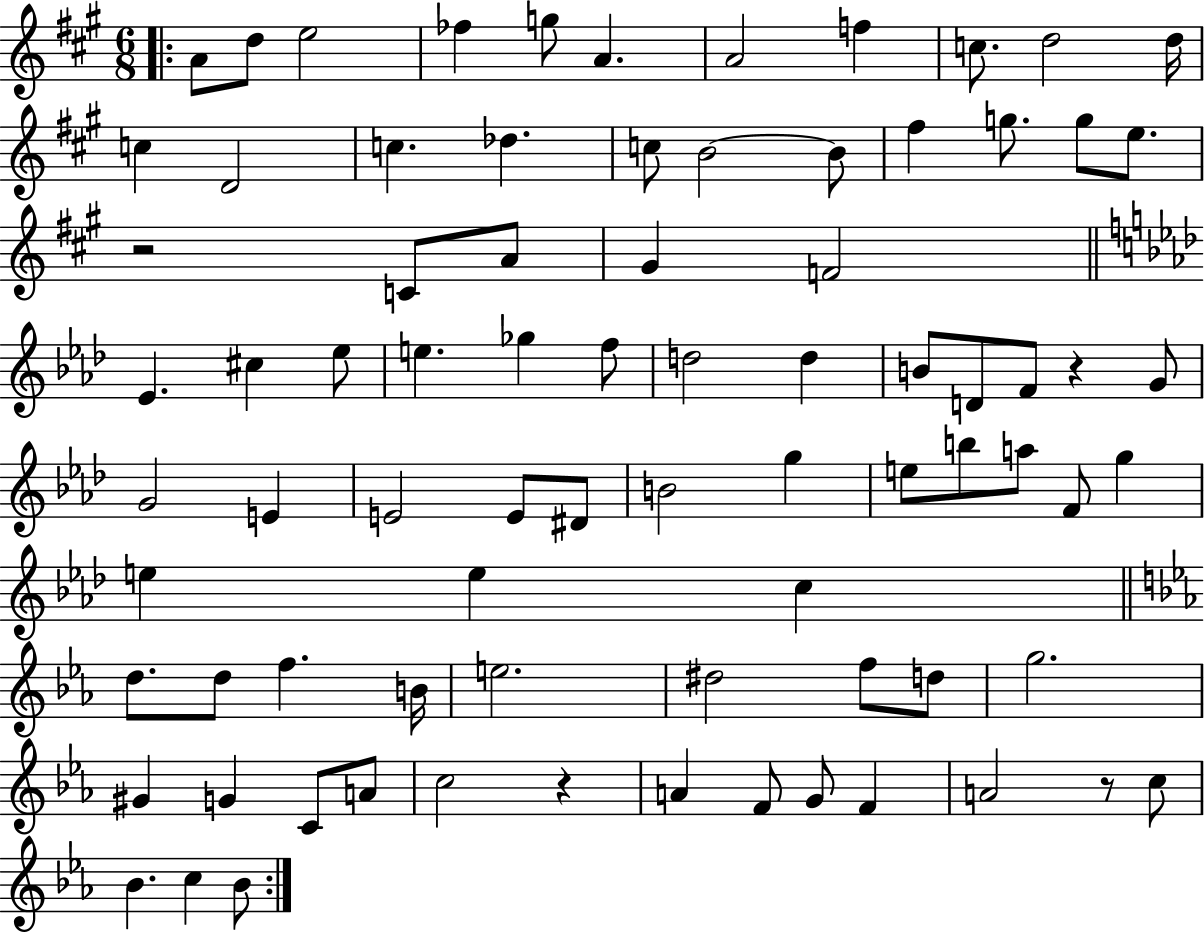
{
  \clef treble
  \numericTimeSignature
  \time 6/8
  \key a \major
  \repeat volta 2 { \bar ".|:" a'8 d''8 e''2 | fes''4 g''8 a'4. | a'2 f''4 | c''8. d''2 d''16 | \break c''4 d'2 | c''4. des''4. | c''8 b'2~ b'8 | fis''4 g''8. g''8 e''8. | \break r2 c'8 a'8 | gis'4 f'2 | \bar "||" \break \key f \minor ees'4. cis''4 ees''8 | e''4. ges''4 f''8 | d''2 d''4 | b'8 d'8 f'8 r4 g'8 | \break g'2 e'4 | e'2 e'8 dis'8 | b'2 g''4 | e''8 b''8 a''8 f'8 g''4 | \break e''4 e''4 c''4 | \bar "||" \break \key c \minor d''8. d''8 f''4. b'16 | e''2. | dis''2 f''8 d''8 | g''2. | \break gis'4 g'4 c'8 a'8 | c''2 r4 | a'4 f'8 g'8 f'4 | a'2 r8 c''8 | \break bes'4. c''4 bes'8 | }
}